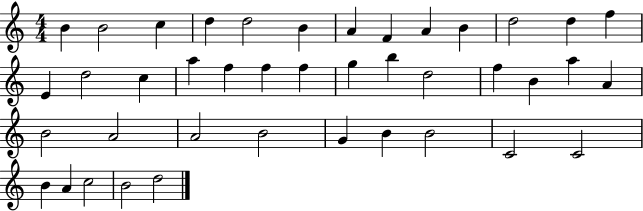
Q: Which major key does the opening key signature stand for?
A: C major